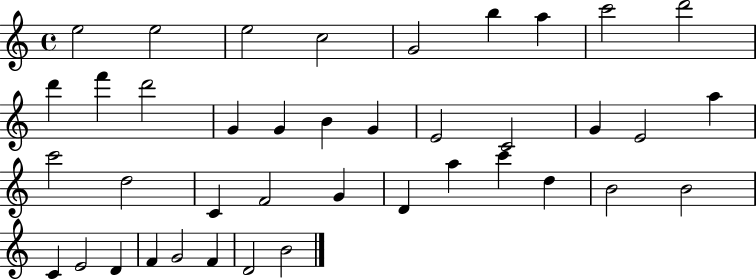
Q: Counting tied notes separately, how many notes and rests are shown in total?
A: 40